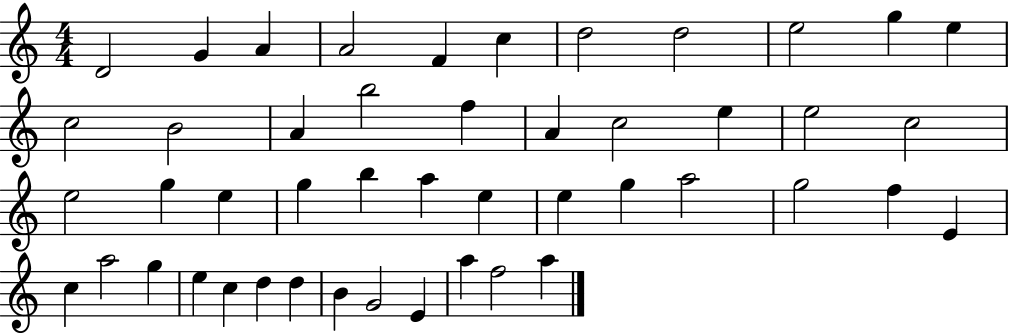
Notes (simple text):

D4/h G4/q A4/q A4/h F4/q C5/q D5/h D5/h E5/h G5/q E5/q C5/h B4/h A4/q B5/h F5/q A4/q C5/h E5/q E5/h C5/h E5/h G5/q E5/q G5/q B5/q A5/q E5/q E5/q G5/q A5/h G5/h F5/q E4/q C5/q A5/h G5/q E5/q C5/q D5/q D5/q B4/q G4/h E4/q A5/q F5/h A5/q